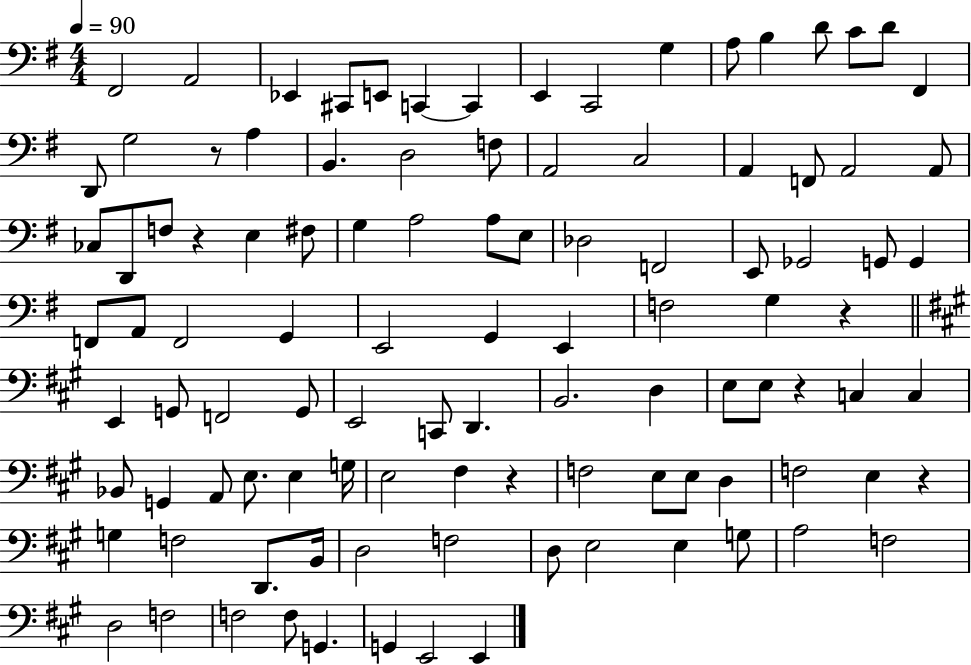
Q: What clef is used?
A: bass